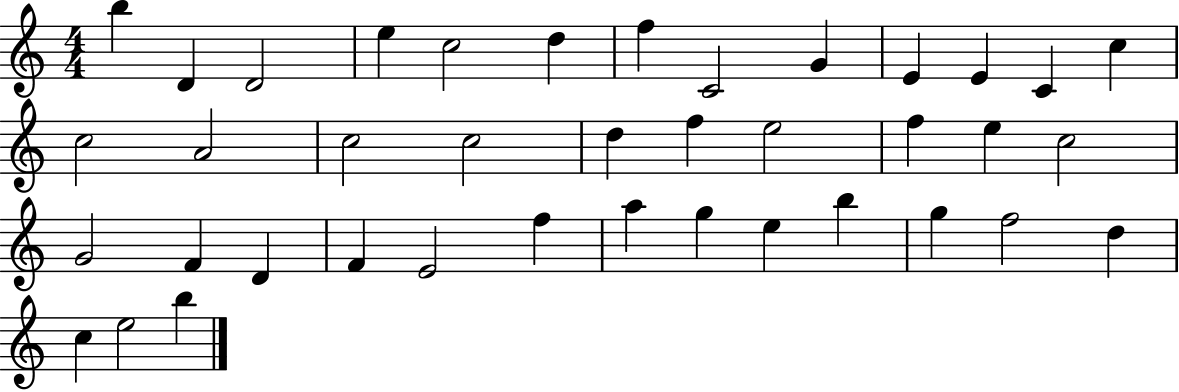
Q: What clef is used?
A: treble